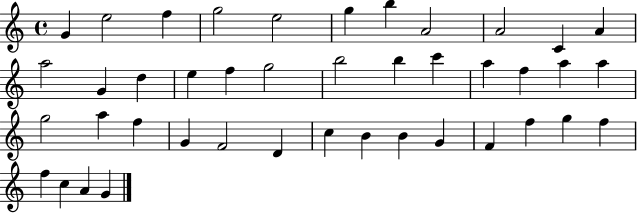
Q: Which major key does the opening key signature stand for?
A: C major